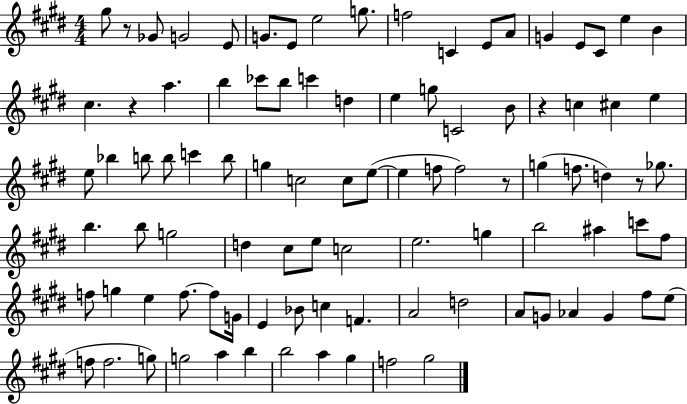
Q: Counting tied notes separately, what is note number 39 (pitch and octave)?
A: C5